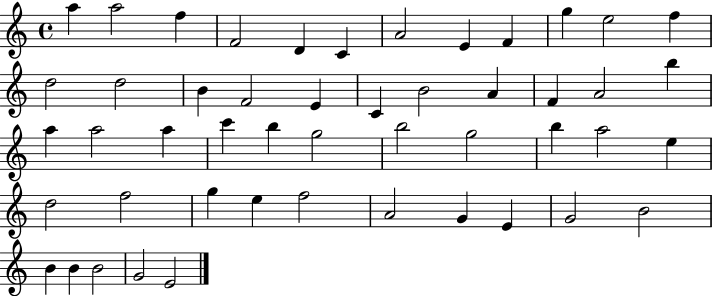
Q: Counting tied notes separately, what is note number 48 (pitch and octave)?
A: G4